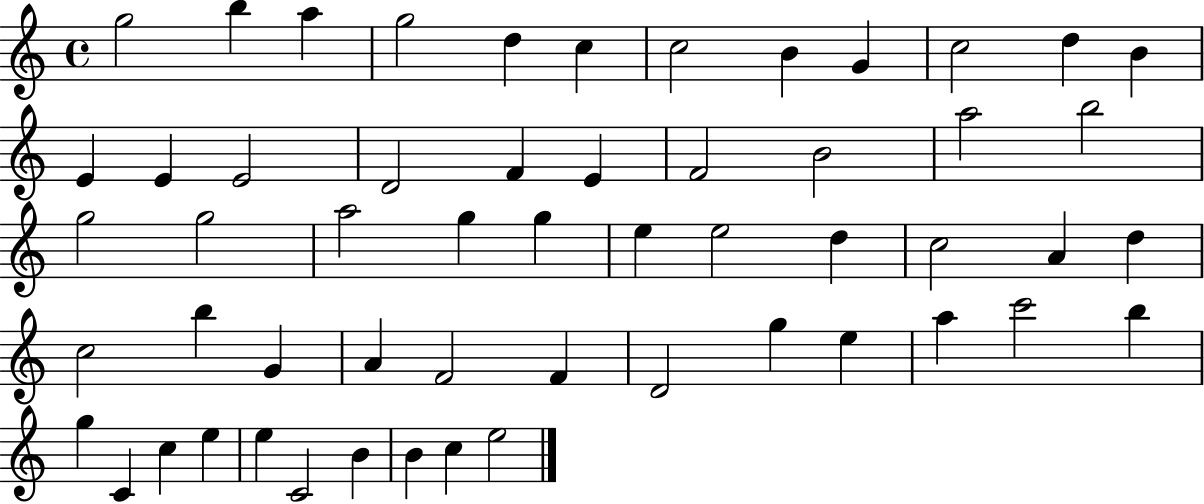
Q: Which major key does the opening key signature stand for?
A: C major